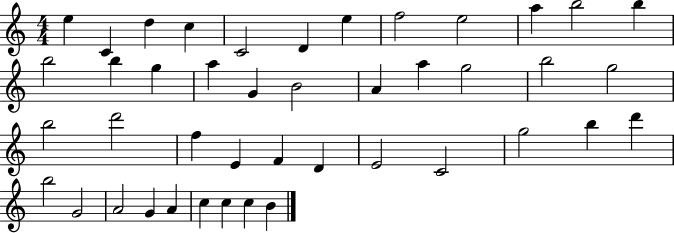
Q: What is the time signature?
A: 4/4